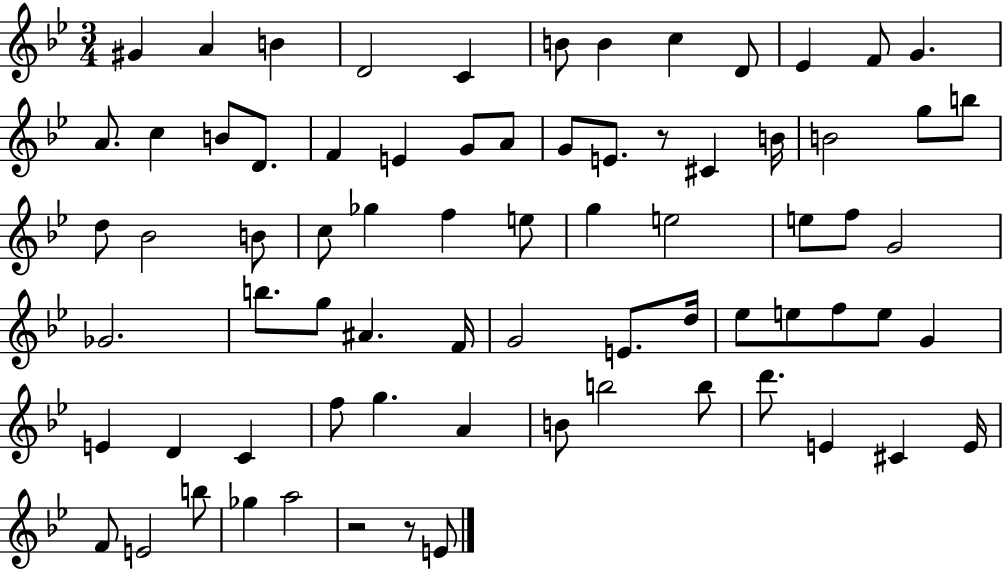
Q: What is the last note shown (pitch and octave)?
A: E4